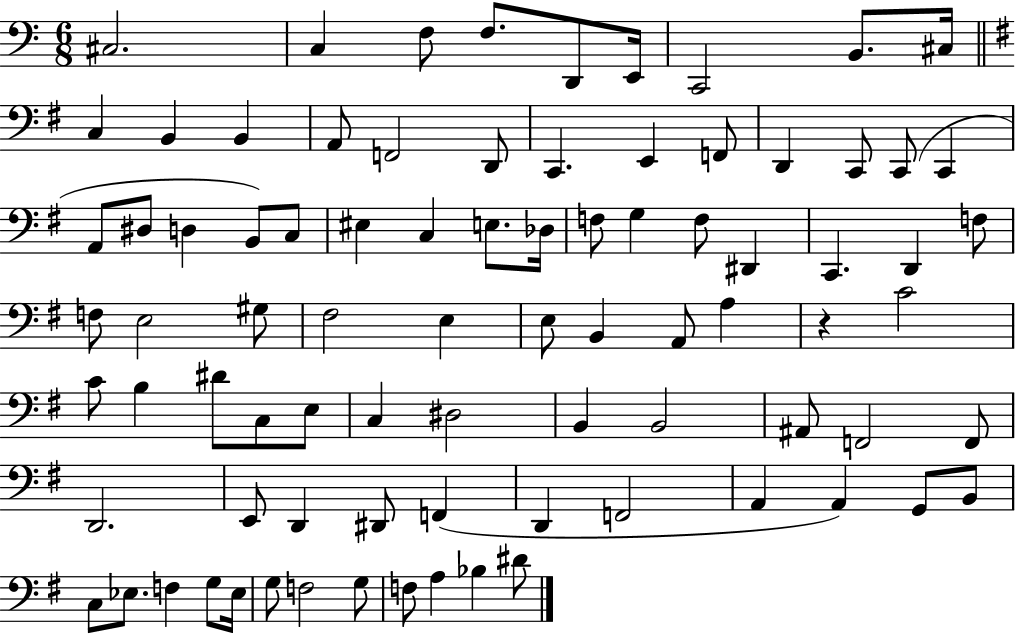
X:1
T:
M:6/8
L:1/8
K:C clef=bass
^C,6 | C,2 F, F,3/2 D,, E,,/2 | C,,4 B,,3/2 ^C,/2 ||
K:Em clef=bass
C,2 B,,2 B,,2 | A,, =F,,4 D,, | C,,3 E,,2 =F,, | D,,2 C,, (C,, C,,2 |
A,, ^D, =D,2 B,,) C, | ^E,2 C,2 =E,3/2 _D,/2 | =F, G,2 =F, ^D,,2 | C,,3 D,,2 =F, |
=F, E,4 ^G, | F,4 E,2 | E, B,,2 A,, A,2 | z2 C4 |
C B,2 ^D C, E, | C,2 ^D,4 | B,,2 B,,4 | ^A,, =F,,4 =F,, |
D,,6 | E,, D,,2 ^D,, (=F,,2 | D,,2 =F,,4 | A,,2 A,,2) G,, B,, |
C, _E,3/2 =F,2 G, _E,/2 | G, =F,4 G, | =F, A,2 _B,2 ^D |]